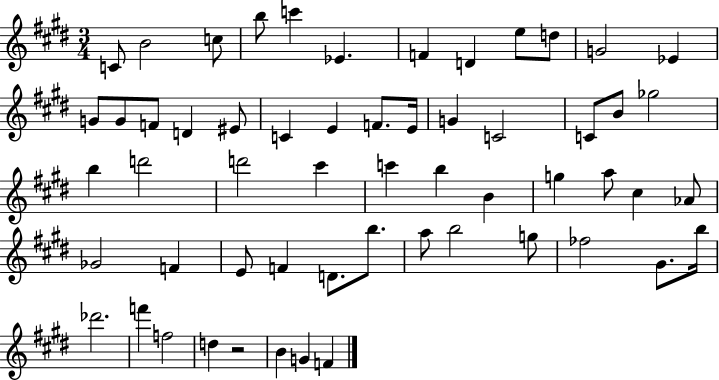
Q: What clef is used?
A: treble